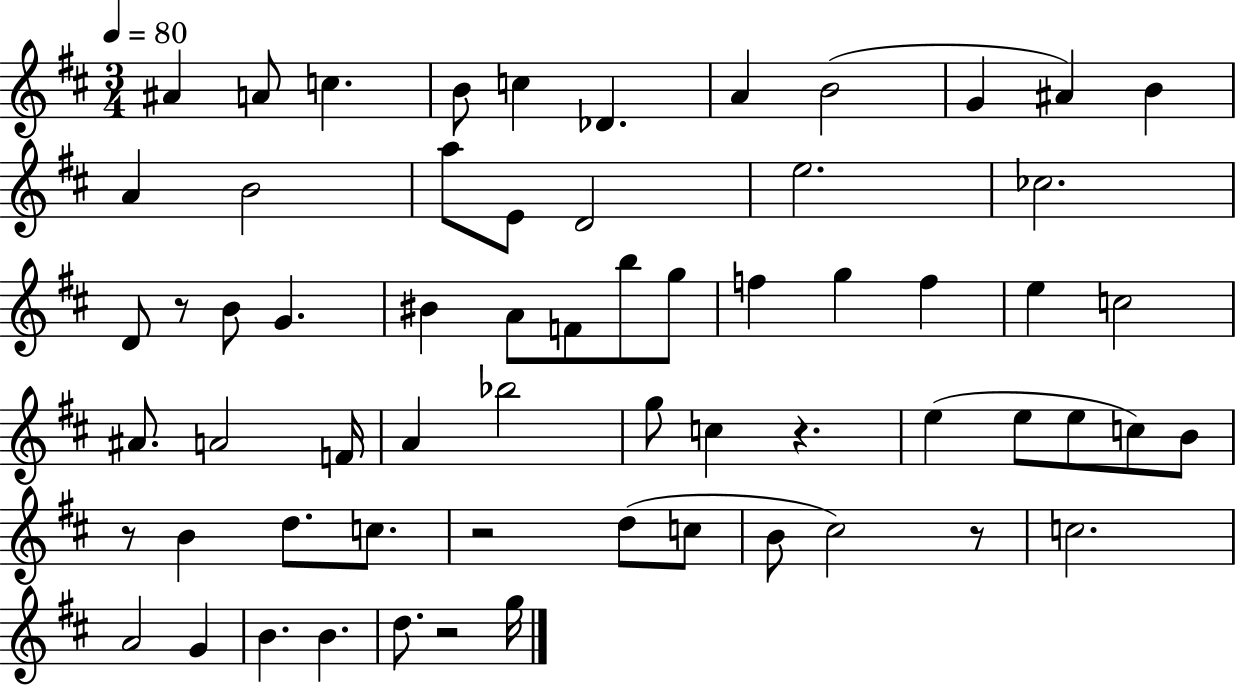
{
  \clef treble
  \numericTimeSignature
  \time 3/4
  \key d \major
  \tempo 4 = 80
  ais'4 a'8 c''4. | b'8 c''4 des'4. | a'4 b'2( | g'4 ais'4) b'4 | \break a'4 b'2 | a''8 e'8 d'2 | e''2. | ces''2. | \break d'8 r8 b'8 g'4. | bis'4 a'8 f'8 b''8 g''8 | f''4 g''4 f''4 | e''4 c''2 | \break ais'8. a'2 f'16 | a'4 bes''2 | g''8 c''4 r4. | e''4( e''8 e''8 c''8) b'8 | \break r8 b'4 d''8. c''8. | r2 d''8( c''8 | b'8 cis''2) r8 | c''2. | \break a'2 g'4 | b'4. b'4. | d''8. r2 g''16 | \bar "|."
}